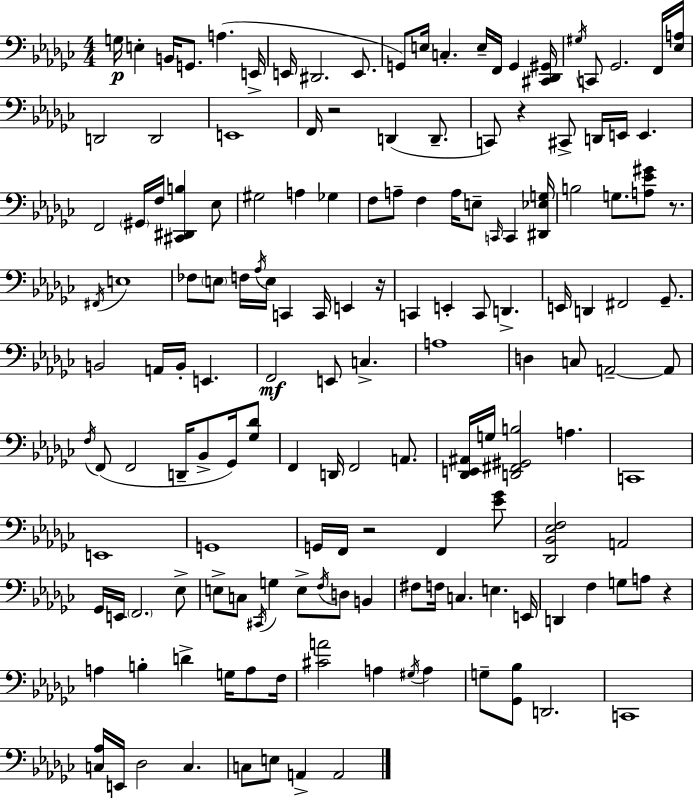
G3/s E3/q B2/s G2/e. A3/q. E2/s E2/s D#2/h. E2/e. G2/e E3/s C3/q. E3/s F2/s G2/q [C#2,Db2,G#2]/s {G#3/s} C2/e Gb2/h. F2/s [Eb3,A3]/s D2/h D2/h E2/w F2/s R/h D2/q D2/e. C2/e R/q C#2/e D2/s E2/s E2/q. F2/h G#2/s F3/s [C#2,D#2,B3]/q Eb3/e G#3/h A3/q Gb3/q F3/e A3/e F3/q A3/s E3/e {C2/s} C2/q [D#2,Eb3,G3]/s B3/h G3/e. [A3,Eb4,G#4]/e R/e. {F#2/s} E3/w Fb3/e E3/e F3/s {Ab3/s} E3/s C2/q C2/s E2/q R/s C2/q E2/q C2/e D2/q. E2/s D2/q F#2/h Gb2/e. B2/h A2/s B2/s E2/q. F2/h E2/e C3/q. A3/w D3/q C3/e A2/h A2/e {F3/s} F2/e F2/h D2/s Bb2/e Gb2/s [Gb3,Db4]/e F2/q D2/s F2/h A2/e. [Db2,E2,A#2]/s G3/s [D2,F#2,G#2,B3]/h A3/q. C2/w E2/w G2/w G2/s F2/s R/h F2/q [Eb4,Gb4]/e [Db2,Bb2,Eb3,F3]/h A2/h Gb2/s E2/s F2/h. Eb3/e E3/e C3/e {C#2/s} G3/q E3/e {F3/s} D3/e B2/q F#3/e F3/s C3/q. E3/q. E2/s D2/q F3/q G3/e A3/e R/q A3/q B3/q D4/q G3/s A3/e F3/s [C#4,A4]/h A3/q {G#3/s} A3/q G3/e [Gb2,Bb3]/e D2/h. C2/w [C3,Ab3]/s E2/s Db3/h C3/q. C3/e E3/e A2/q A2/h